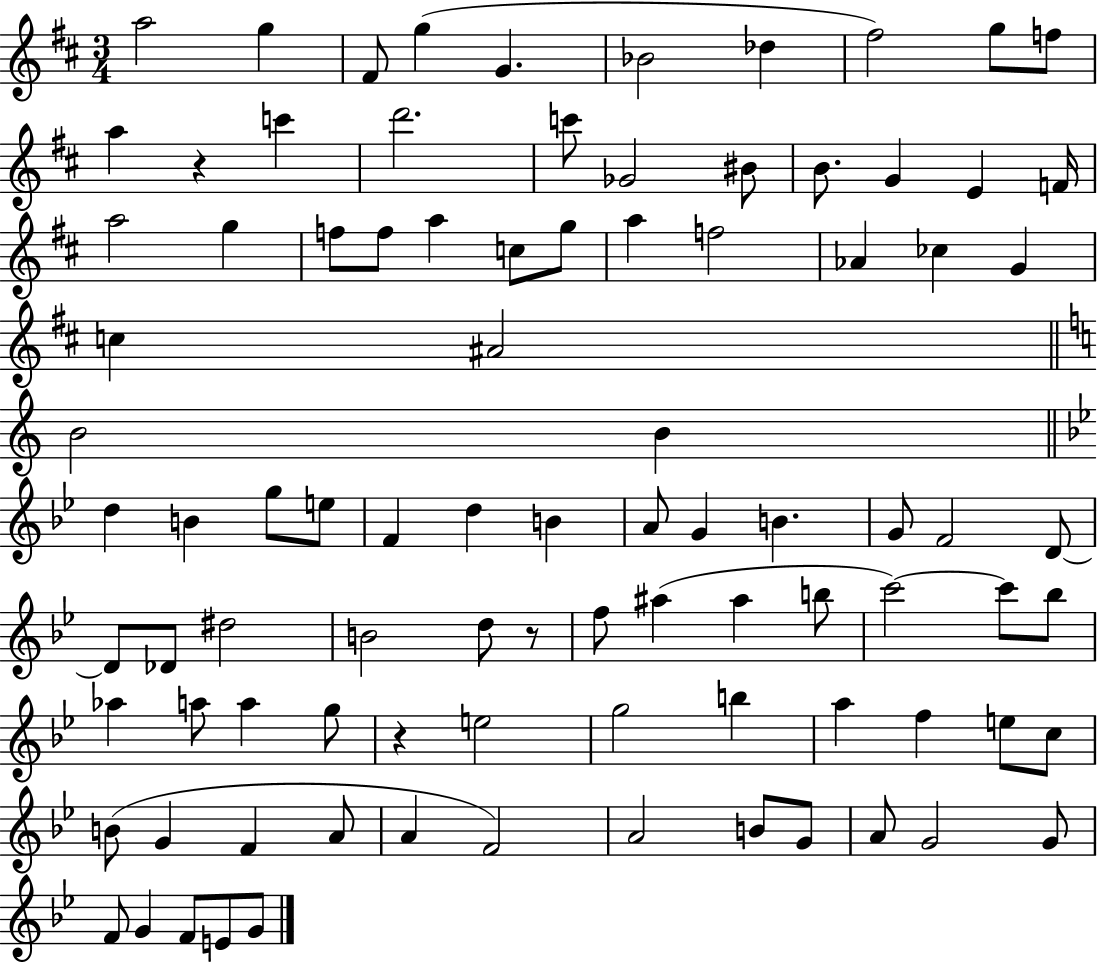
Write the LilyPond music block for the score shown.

{
  \clef treble
  \numericTimeSignature
  \time 3/4
  \key d \major
  a''2 g''4 | fis'8 g''4( g'4. | bes'2 des''4 | fis''2) g''8 f''8 | \break a''4 r4 c'''4 | d'''2. | c'''8 ges'2 bis'8 | b'8. g'4 e'4 f'16 | \break a''2 g''4 | f''8 f''8 a''4 c''8 g''8 | a''4 f''2 | aes'4 ces''4 g'4 | \break c''4 ais'2 | \bar "||" \break \key c \major b'2 b'4 | \bar "||" \break \key g \minor d''4 b'4 g''8 e''8 | f'4 d''4 b'4 | a'8 g'4 b'4. | g'8 f'2 d'8~ | \break d'8 des'8 dis''2 | b'2 d''8 r8 | f''8 ais''4( ais''4 b''8 | c'''2~) c'''8 bes''8 | \break aes''4 a''8 a''4 g''8 | r4 e''2 | g''2 b''4 | a''4 f''4 e''8 c''8 | \break b'8( g'4 f'4 a'8 | a'4 f'2) | a'2 b'8 g'8 | a'8 g'2 g'8 | \break f'8 g'4 f'8 e'8 g'8 | \bar "|."
}